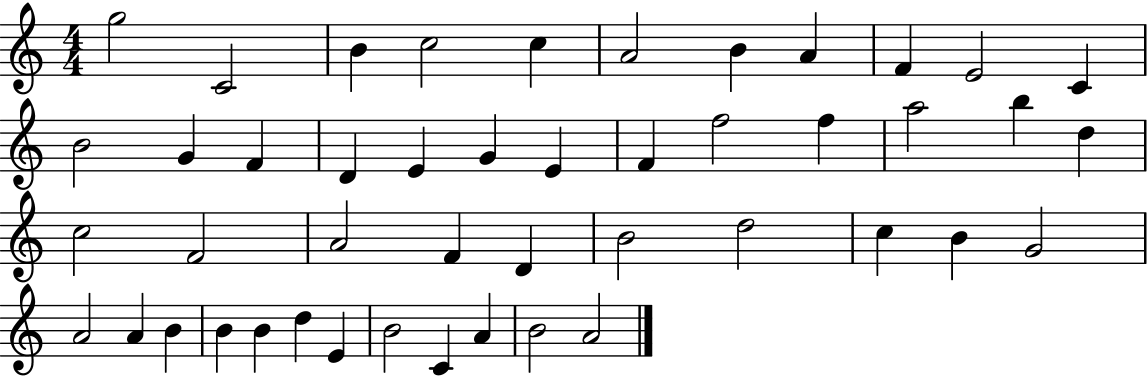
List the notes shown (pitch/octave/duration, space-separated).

G5/h C4/h B4/q C5/h C5/q A4/h B4/q A4/q F4/q E4/h C4/q B4/h G4/q F4/q D4/q E4/q G4/q E4/q F4/q F5/h F5/q A5/h B5/q D5/q C5/h F4/h A4/h F4/q D4/q B4/h D5/h C5/q B4/q G4/h A4/h A4/q B4/q B4/q B4/q D5/q E4/q B4/h C4/q A4/q B4/h A4/h